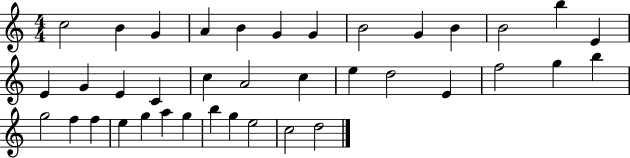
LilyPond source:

{
  \clef treble
  \numericTimeSignature
  \time 4/4
  \key c \major
  c''2 b'4 g'4 | a'4 b'4 g'4 g'4 | b'2 g'4 b'4 | b'2 b''4 e'4 | \break e'4 g'4 e'4 c'4 | c''4 a'2 c''4 | e''4 d''2 e'4 | f''2 g''4 b''4 | \break g''2 f''4 f''4 | e''4 g''4 a''4 g''4 | b''4 g''4 e''2 | c''2 d''2 | \break \bar "|."
}